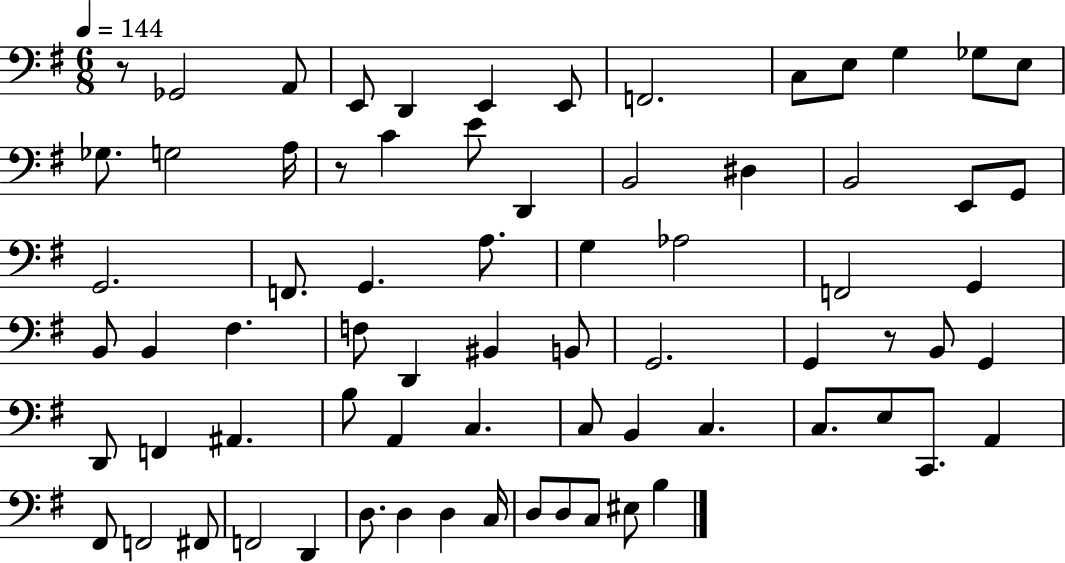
X:1
T:
M:6/8
L:1/8
Q:1/4=144
K:G clef=bass
z _G,,4 A,, | E,, D,,2 E,,2 E,, | =F,,6 | C, E, G,2 _G, E, |
_G,3/2 =G,4 A,/2 | z C2 E D,,2 | B,,4 ^D,2 | B,,4 E,, G,, |
G,,6 | =F,,3/2 G,,3 A,3/2 | G,2 _A,4 | =F,,4 G,,2 |
B,, B,,2 F,3 | =F, D,,2 ^B,,2 =B,, | G,,6 | G,,2 z B,, G,,2 |
D,, =F,,2 ^A,,3 | B, A,,2 C,3 | C, B,,2 C,3 | C,3/2 E, C,,3/2 A,,2 |
F,, =F,,4 ^F,, | =F,,4 D,,2 | D,3/2 D,2 D,2 C,/2 | D, D, C, ^E, B,2 |]